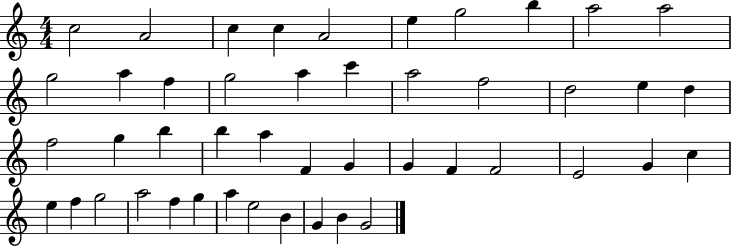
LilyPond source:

{
  \clef treble
  \numericTimeSignature
  \time 4/4
  \key c \major
  c''2 a'2 | c''4 c''4 a'2 | e''4 g''2 b''4 | a''2 a''2 | \break g''2 a''4 f''4 | g''2 a''4 c'''4 | a''2 f''2 | d''2 e''4 d''4 | \break f''2 g''4 b''4 | b''4 a''4 f'4 g'4 | g'4 f'4 f'2 | e'2 g'4 c''4 | \break e''4 f''4 g''2 | a''2 f''4 g''4 | a''4 e''2 b'4 | g'4 b'4 g'2 | \break \bar "|."
}